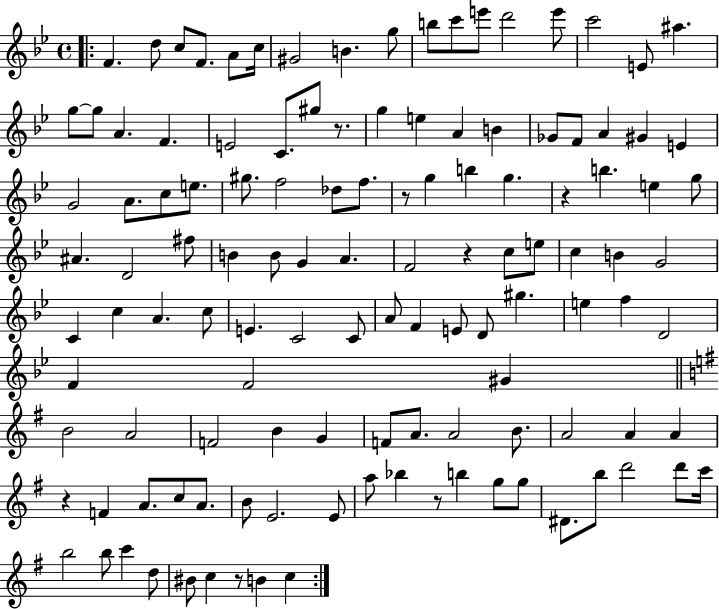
{
  \clef treble
  \time 4/4
  \defaultTimeSignature
  \key bes \major
  \repeat volta 2 { \bar ".|:" f'4. d''8 c''8 f'8. a'8 c''16 | gis'2 b'4. g''8 | b''8 c'''8 e'''8 d'''2 e'''8 | c'''2 e'8 ais''4. | \break g''8~ g''8 a'4. f'4. | e'2 c'8. gis''8 r8. | g''4 e''4 a'4 b'4 | ges'8 f'8 a'4 gis'4 e'4 | \break g'2 a'8. c''8 e''8. | gis''8. f''2 des''8 f''8. | r8 g''4 b''4 g''4. | r4 b''4. e''4 g''8 | \break ais'4. d'2 fis''8 | b'4 b'8 g'4 a'4. | f'2 r4 c''8 e''8 | c''4 b'4 g'2 | \break c'4 c''4 a'4. c''8 | e'4. c'2 c'8 | a'8 f'4 e'8 d'8 gis''4. | e''4 f''4 d'2 | \break f'4 f'2 gis'4 | \bar "||" \break \key e \minor b'2 a'2 | f'2 b'4 g'4 | f'8 a'8. a'2 b'8. | a'2 a'4 a'4 | \break r4 f'4 a'8. c''8 a'8. | b'8 e'2. e'8 | a''8 bes''4 r8 b''4 g''8 g''8 | dis'8. b''8 d'''2 d'''8 c'''16 | \break b''2 b''8 c'''4 d''8 | bis'8 c''4 r8 b'4 c''4 | }
}